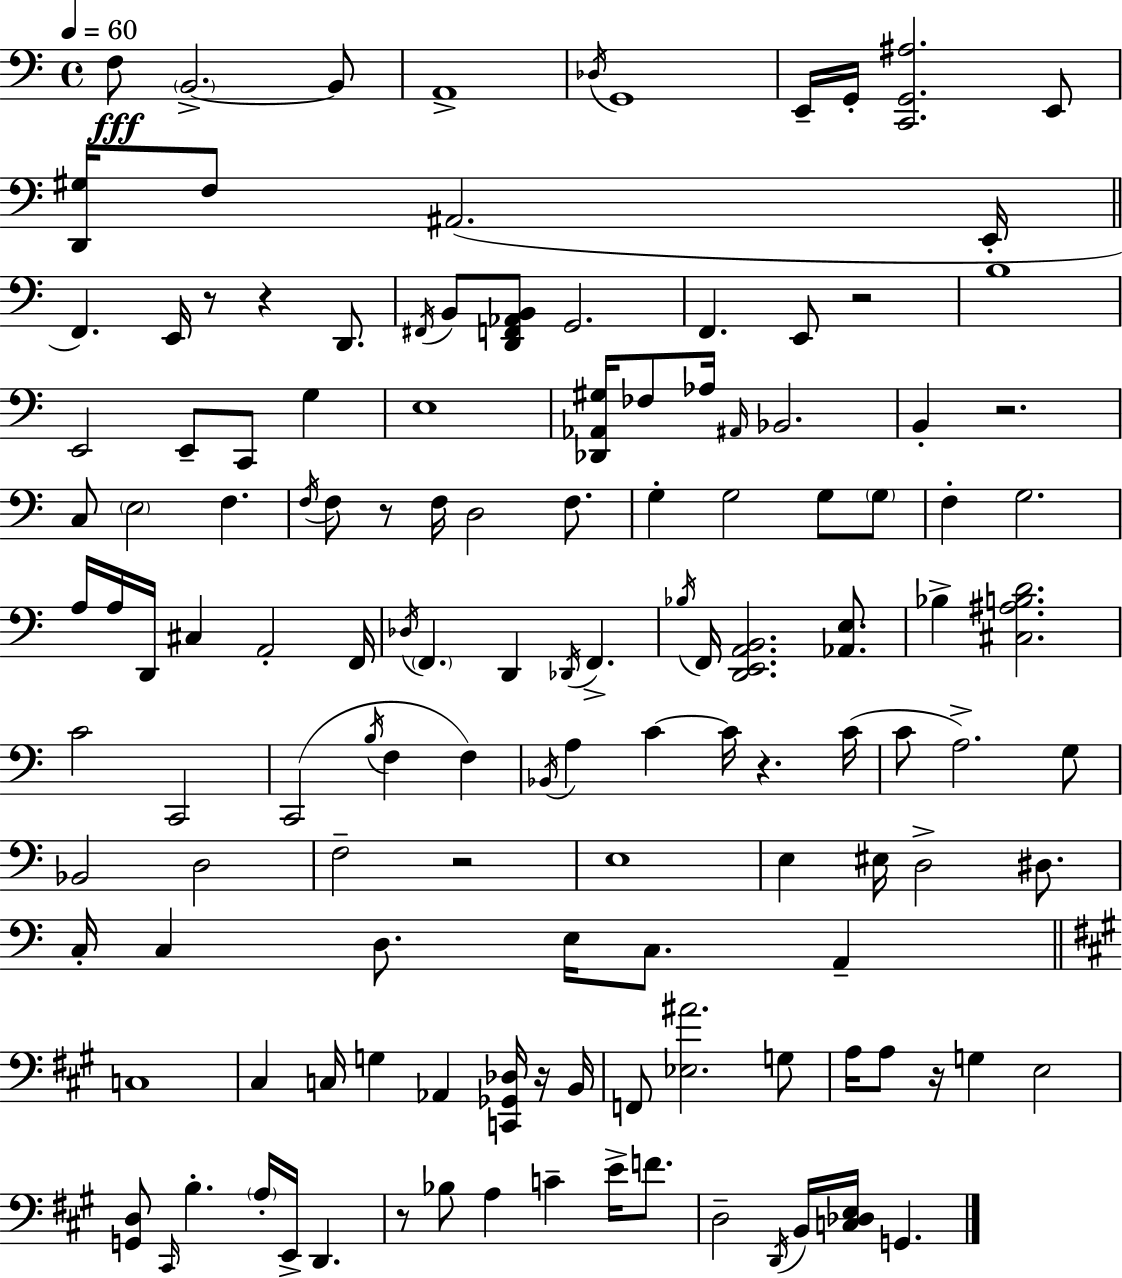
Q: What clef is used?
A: bass